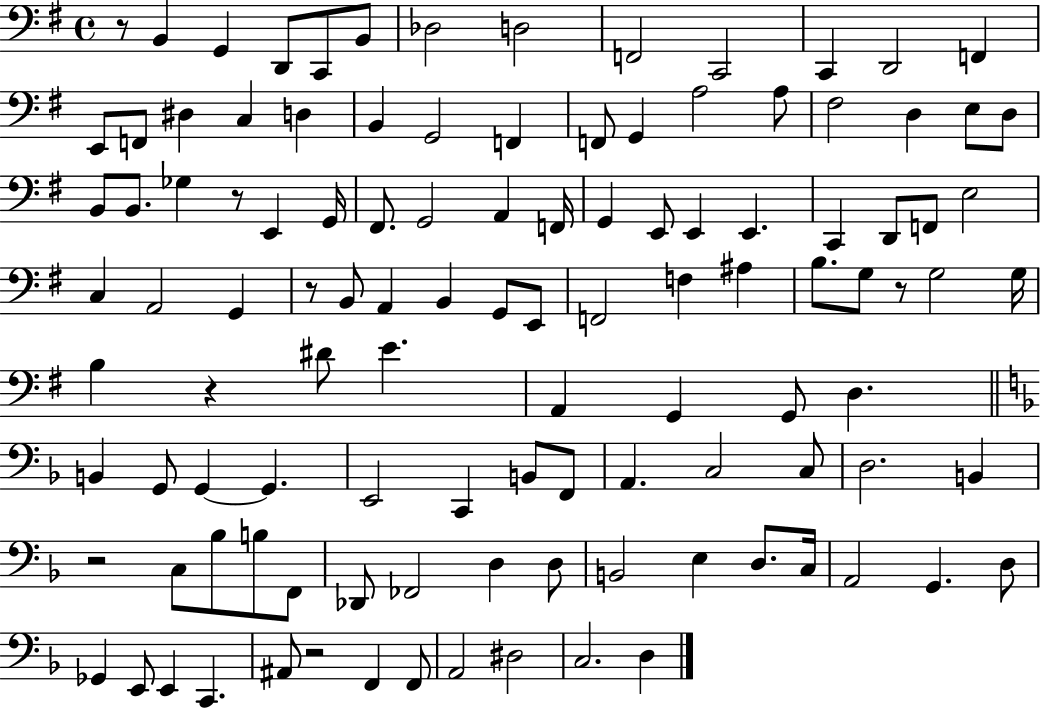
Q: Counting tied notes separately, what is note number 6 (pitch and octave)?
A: Db3